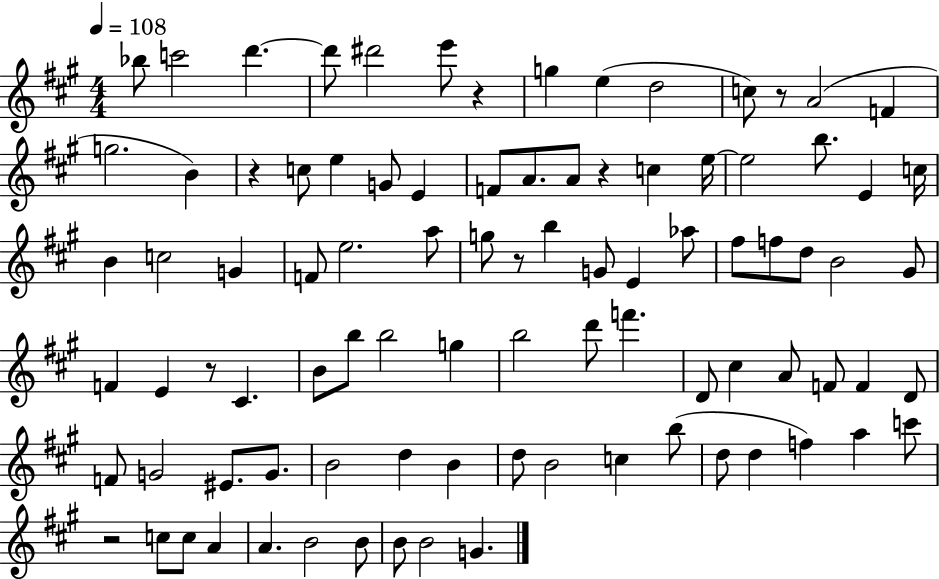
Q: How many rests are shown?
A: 7